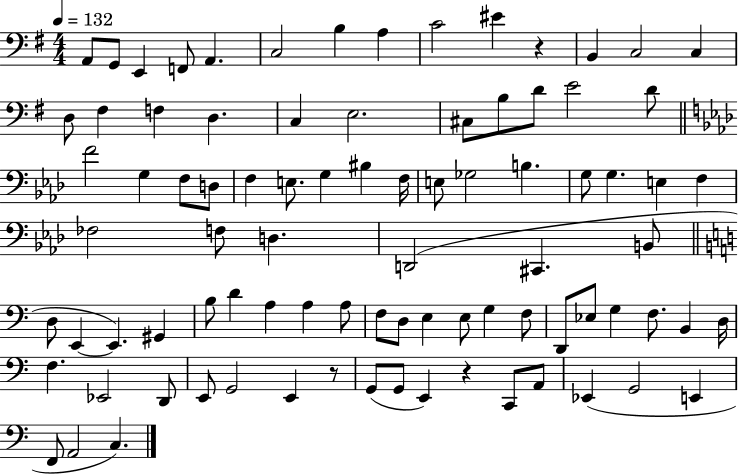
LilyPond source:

{
  \clef bass
  \numericTimeSignature
  \time 4/4
  \key g \major
  \tempo 4 = 132
  a,8 g,8 e,4 f,8 a,4. | c2 b4 a4 | c'2 eis'4 r4 | b,4 c2 c4 | \break d8 fis4 f4 d4. | c4 e2. | cis8 b8 d'8 e'2 d'8 | \bar "||" \break \key aes \major f'2 g4 f8 d8 | f4 e8. g4 bis4 f16 | e8 ges2 b4. | g8 g4. e4 f4 | \break fes2 f8 d4. | d,2( cis,4. b,8 | \bar "||" \break \key a \minor d8 e,4~ e,4.) gis,4 | b8 d'4 a4 a4 a8 | f8 d8 e4 e8 g4 f8 | d,8 ees8 g4 f8. b,4 d16 | \break f4. ees,2 d,8 | e,8 g,2 e,4 r8 | g,8( g,8 e,4) r4 c,8 a,8 | ees,4( g,2 e,4 | \break f,8 a,2 c4.) | \bar "|."
}